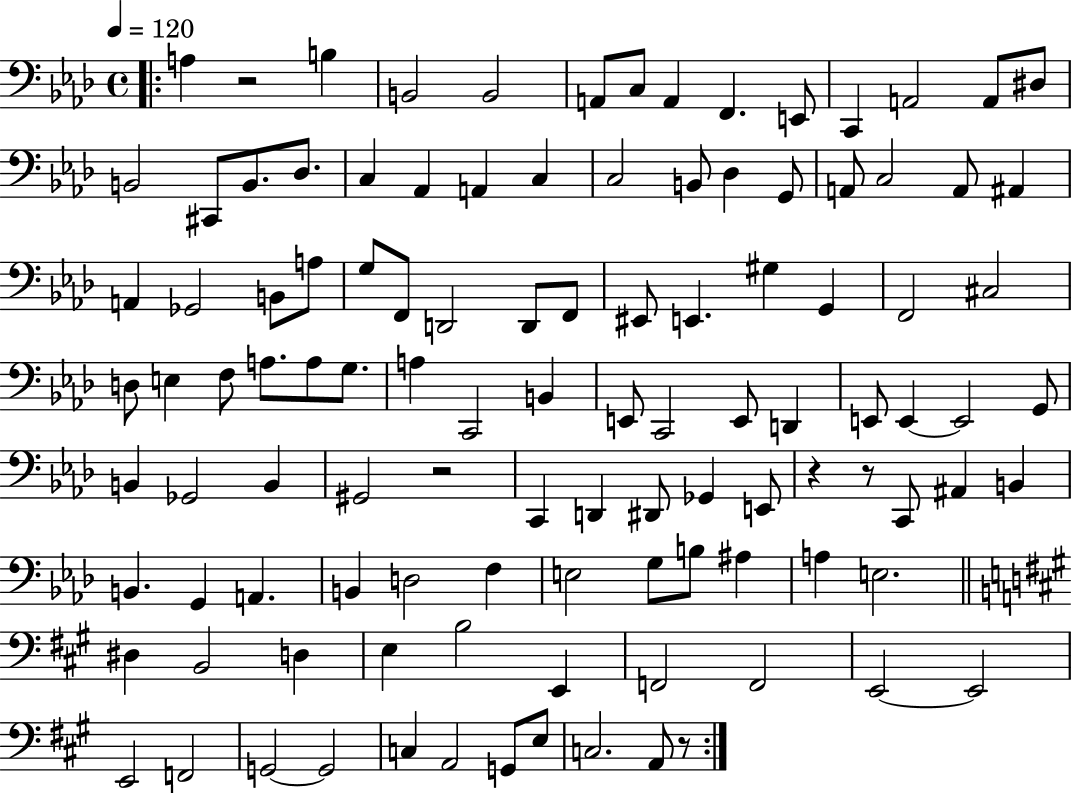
{
  \clef bass
  \time 4/4
  \defaultTimeSignature
  \key aes \major
  \tempo 4 = 120
  \repeat volta 2 { \bar ".|:" a4 r2 b4 | b,2 b,2 | a,8 c8 a,4 f,4. e,8 | c,4 a,2 a,8 dis8 | \break b,2 cis,8 b,8. des8. | c4 aes,4 a,4 c4 | c2 b,8 des4 g,8 | a,8 c2 a,8 ais,4 | \break a,4 ges,2 b,8 a8 | g8 f,8 d,2 d,8 f,8 | eis,8 e,4. gis4 g,4 | f,2 cis2 | \break d8 e4 f8 a8. a8 g8. | a4 c,2 b,4 | e,8 c,2 e,8 d,4 | e,8 e,4~ e,2 g,8 | \break b,4 ges,2 b,4 | gis,2 r2 | c,4 d,4 dis,8 ges,4 e,8 | r4 r8 c,8 ais,4 b,4 | \break b,4. g,4 a,4. | b,4 d2 f4 | e2 g8 b8 ais4 | a4 e2. | \break \bar "||" \break \key a \major dis4 b,2 d4 | e4 b2 e,4 | f,2 f,2 | e,2~ e,2 | \break e,2 f,2 | g,2~ g,2 | c4 a,2 g,8 e8 | c2. a,8 r8 | \break }
}